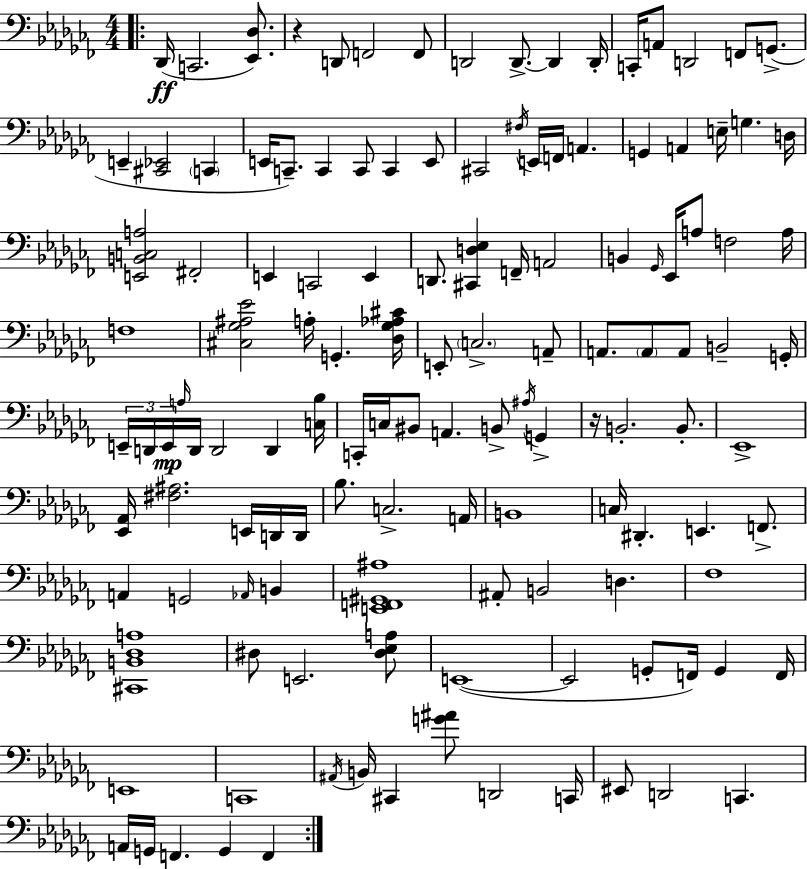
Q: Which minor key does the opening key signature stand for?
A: Ab minor